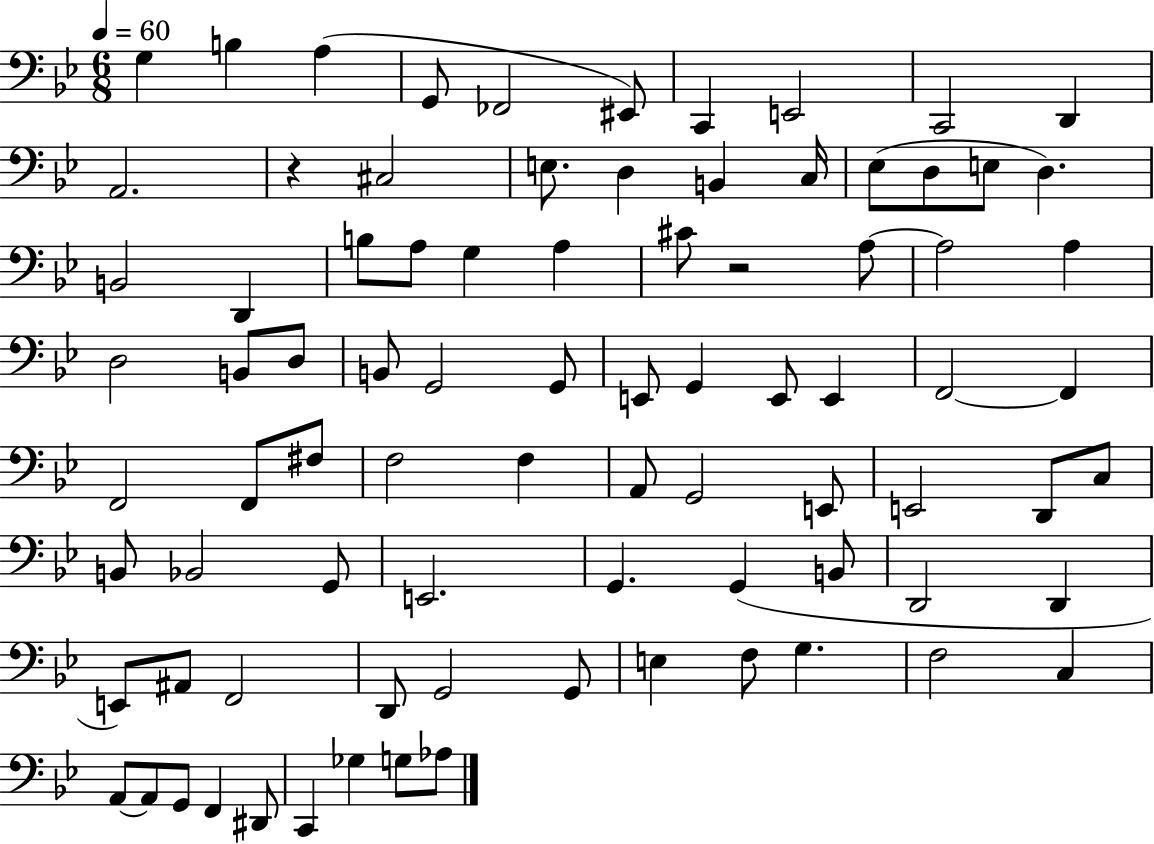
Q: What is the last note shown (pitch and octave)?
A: Ab3